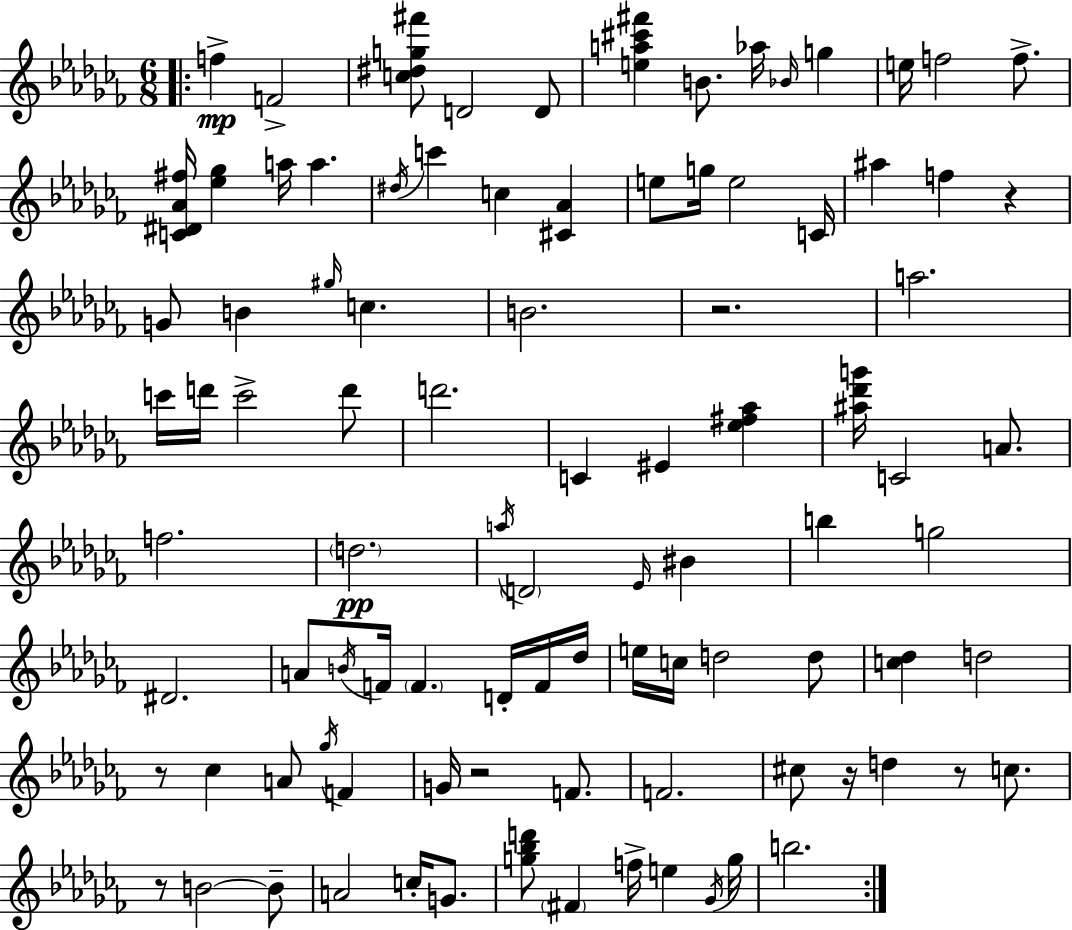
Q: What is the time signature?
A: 6/8